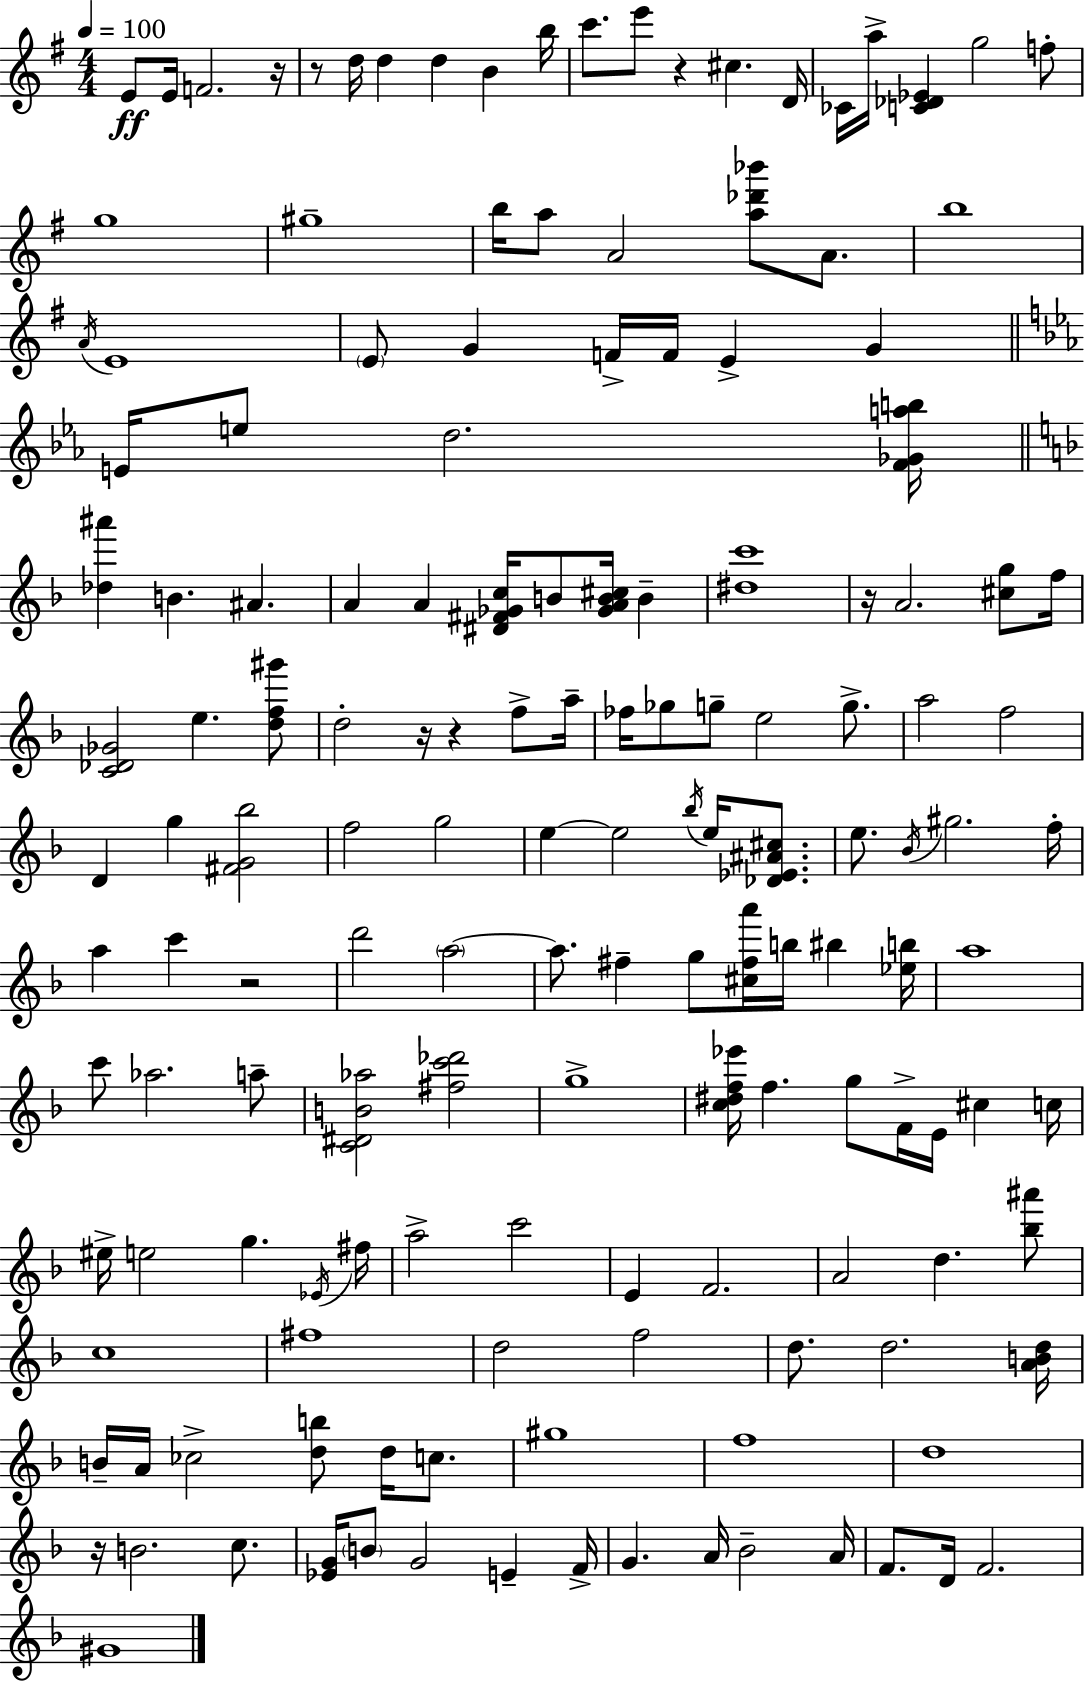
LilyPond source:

{
  \clef treble
  \numericTimeSignature
  \time 4/4
  \key g \major
  \tempo 4 = 100
  e'8\ff e'16 f'2. r16 | r8 d''16 d''4 d''4 b'4 b''16 | c'''8. e'''8 r4 cis''4. d'16 | ces'16 a''16-> <c' des' ees'>4 g''2 f''8-. | \break g''1 | gis''1-- | b''16 a''8 a'2 <a'' des''' bes'''>8 a'8. | b''1 | \break \acciaccatura { a'16 } e'1 | \parenthesize e'8 g'4 f'16-> f'16 e'4-> g'4 | \bar "||" \break \key c \minor e'16 e''8 d''2. <f' ges' a'' b''>16 | \bar "||" \break \key f \major <des'' ais'''>4 b'4. ais'4. | a'4 a'4 <dis' fis' ges' c''>16 b'8 <ges' a' b' cis''>16 b'4-- | <dis'' c'''>1 | r16 a'2. <cis'' g''>8 f''16 | \break <c' des' ges'>2 e''4. <d'' f'' gis'''>8 | d''2-. r16 r4 f''8-> a''16-- | fes''16 ges''8 g''8-- e''2 g''8.-> | a''2 f''2 | \break d'4 g''4 <fis' g' bes''>2 | f''2 g''2 | e''4~ e''2 \acciaccatura { bes''16 } e''16 <des' ees' ais' cis''>8. | e''8. \acciaccatura { bes'16 } gis''2. f''16-. | \break a''4 c'''4 r2 | d'''2 \parenthesize a''2~ | a''8. fis''4-- g''8 <cis'' fis'' a'''>16 b''16 bis''4 <ees'' b''>16 | a''1 | \break c'''8 aes''2. a''8-- | <c' dis' b' aes''>2 <fis'' c''' des'''>2 | g''1-> | <c'' dis'' f'' ees'''>16 f''4. g''8 f'16-> e'16 cis''4 c''16 | \break eis''16-> e''2 g''4. \acciaccatura { ees'16 } fis''16 | a''2-> c'''2 | e'4 f'2. | a'2 d''4. <bes'' ais'''>8 | \break c''1 | fis''1 | d''2 f''2 | d''8. d''2. <a' b' d''>16 | \break b'16-- a'16 ces''2-> <d'' b''>8 d''16 c''8. | gis''1 | f''1 | d''1 | \break r16 b'2. c''8. | <ees' g'>16 \parenthesize b'8 g'2 e'4-- f'16-> | g'4. a'16 bes'2-- a'16 | f'8. d'16 f'2. | \break gis'1 | \bar "|."
}